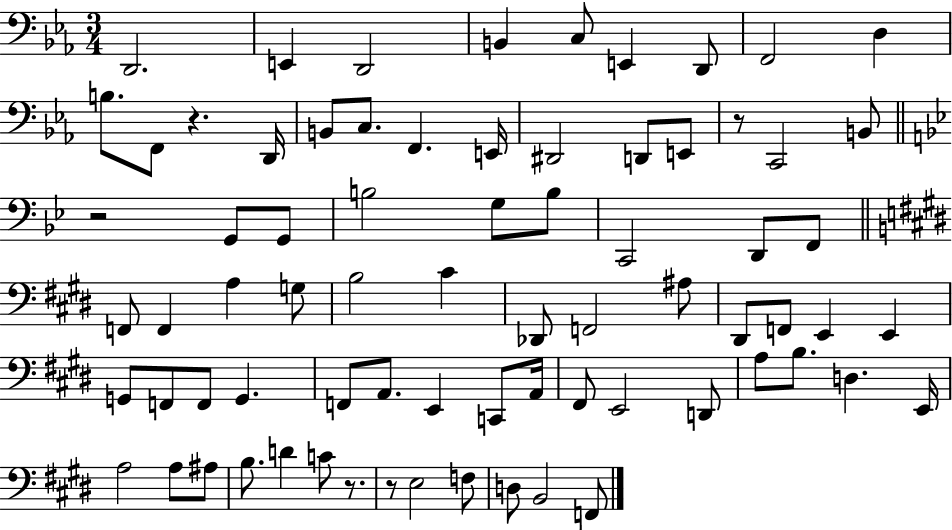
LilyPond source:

{
  \clef bass
  \numericTimeSignature
  \time 3/4
  \key ees \major
  d,2. | e,4 d,2 | b,4 c8 e,4 d,8 | f,2 d4 | \break b8. f,8 r4. d,16 | b,8 c8. f,4. e,16 | dis,2 d,8 e,8 | r8 c,2 b,8 | \break \bar "||" \break \key bes \major r2 g,8 g,8 | b2 g8 b8 | c,2 d,8 f,8 | \bar "||" \break \key e \major f,8 f,4 a4 g8 | b2 cis'4 | des,8 f,2 ais8 | dis,8 f,8 e,4 e,4 | \break g,8 f,8 f,8 g,4. | f,8 a,8. e,4 c,8 a,16 | fis,8 e,2 d,8 | a8 b8. d4. e,16 | \break a2 a8 ais8 | b8. d'4 c'8 r8. | r8 e2 f8 | d8 b,2 f,8 | \break \bar "|."
}